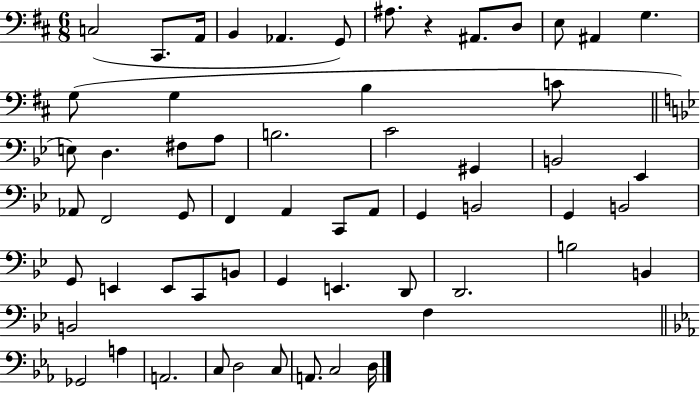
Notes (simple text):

C3/h C#2/e. A2/s B2/q Ab2/q. G2/e A#3/e. R/q A#2/e. D3/e E3/e A#2/q G3/q. G3/e G3/q B3/q C4/e E3/e D3/q. F#3/e A3/e B3/h. C4/h G#2/q B2/h Eb2/q Ab2/e F2/h G2/e F2/q A2/q C2/e A2/e G2/q B2/h G2/q B2/h G2/e E2/q E2/e C2/e B2/e G2/q E2/q. D2/e D2/h. B3/h B2/q B2/h F3/q Gb2/h A3/q A2/h. C3/e D3/h C3/e A2/e. C3/h D3/s